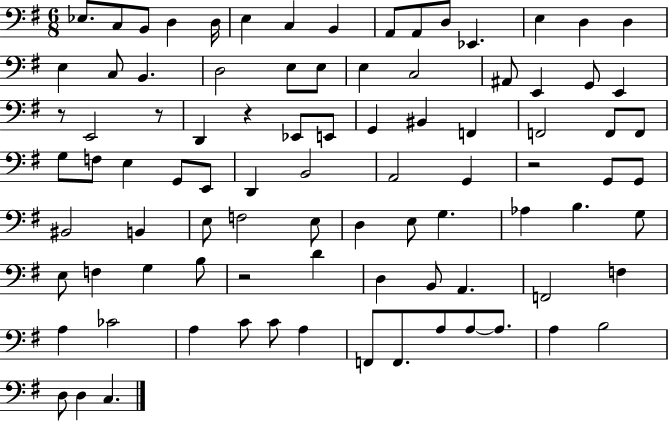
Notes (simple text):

Eb3/e. C3/e B2/e D3/q D3/s E3/q C3/q B2/q A2/e A2/e D3/e Eb2/q. E3/q D3/q D3/q E3/q C3/e B2/q. D3/h E3/e E3/e E3/q C3/h A#2/e E2/q G2/e E2/q R/e E2/h R/e D2/q R/q Eb2/e E2/e G2/q B#2/q F2/q F2/h F2/e F2/e G3/e F3/e E3/q G2/e E2/e D2/q B2/h A2/h G2/q R/h G2/e G2/e B#2/h B2/q E3/e F3/h E3/e D3/q E3/e G3/q. Ab3/q B3/q. G3/e E3/e F3/q G3/q B3/e R/h D4/q D3/q B2/e A2/q. F2/h F3/q A3/q Cb4/h A3/q C4/e C4/e A3/q F2/e F2/e. A3/e A3/e A3/e. A3/q B3/h D3/e D3/q C3/q.